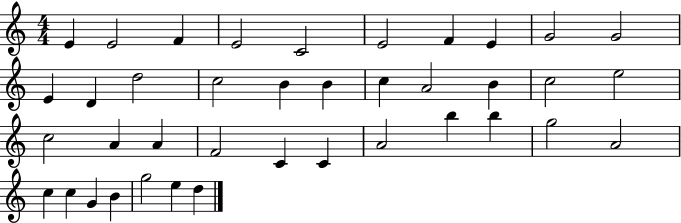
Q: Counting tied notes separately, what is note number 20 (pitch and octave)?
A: C5